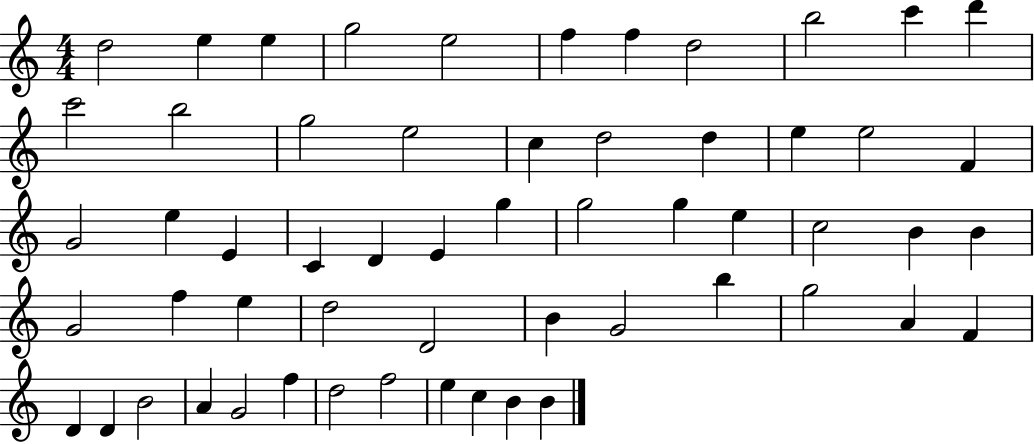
D5/h E5/q E5/q G5/h E5/h F5/q F5/q D5/h B5/h C6/q D6/q C6/h B5/h G5/h E5/h C5/q D5/h D5/q E5/q E5/h F4/q G4/h E5/q E4/q C4/q D4/q E4/q G5/q G5/h G5/q E5/q C5/h B4/q B4/q G4/h F5/q E5/q D5/h D4/h B4/q G4/h B5/q G5/h A4/q F4/q D4/q D4/q B4/h A4/q G4/h F5/q D5/h F5/h E5/q C5/q B4/q B4/q